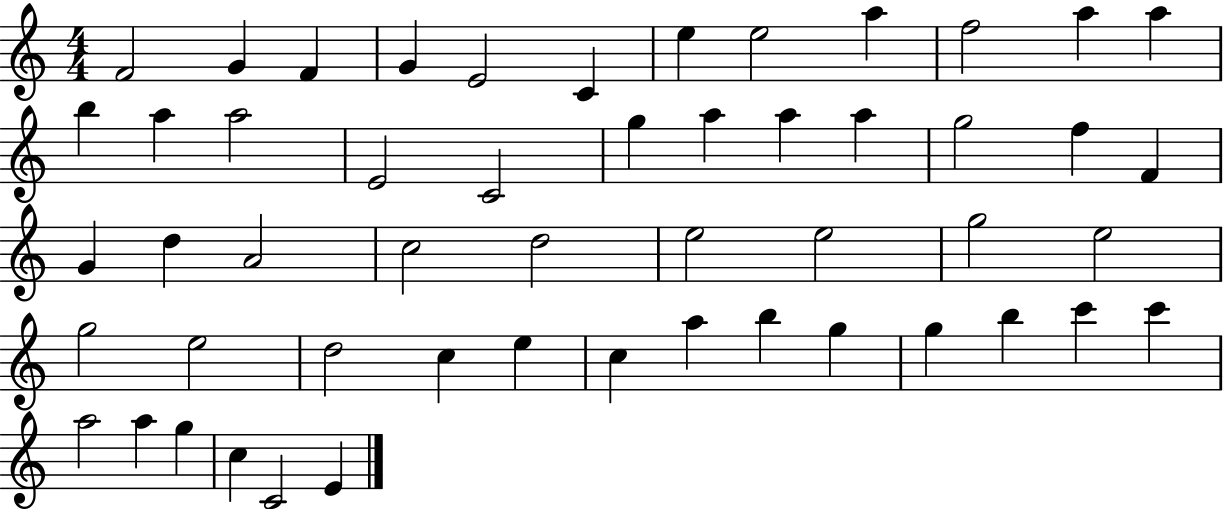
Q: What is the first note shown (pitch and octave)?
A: F4